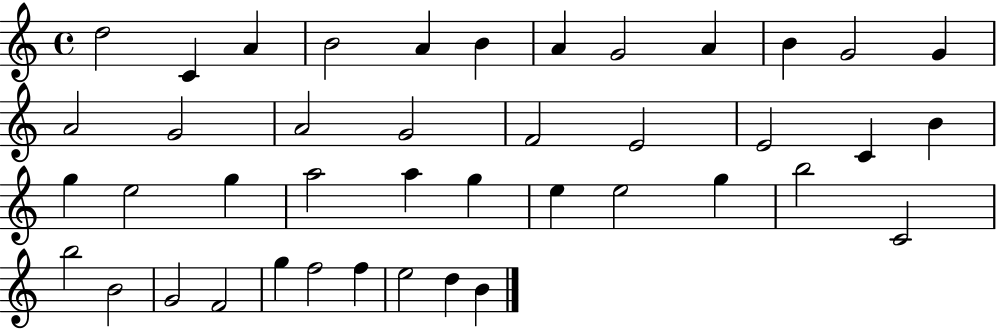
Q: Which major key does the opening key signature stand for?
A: C major